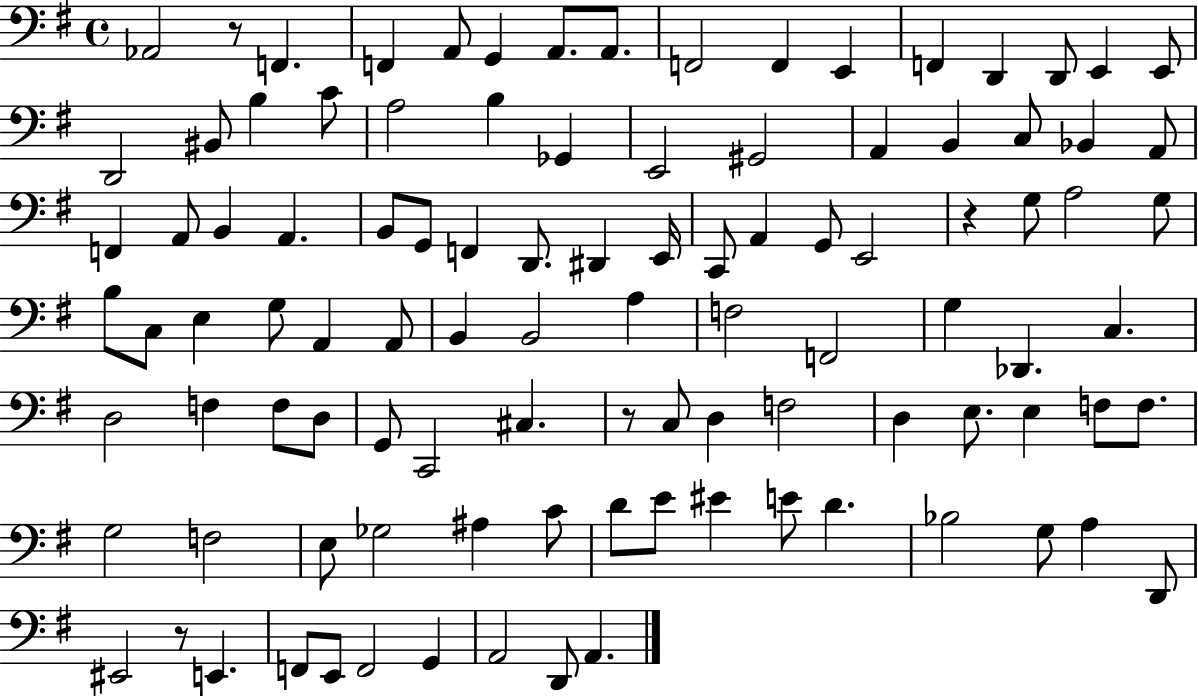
Ab2/h R/e F2/q. F2/q A2/e G2/q A2/e. A2/e. F2/h F2/q E2/q F2/q D2/q D2/e E2/q E2/e D2/h B#2/e B3/q C4/e A3/h B3/q Gb2/q E2/h G#2/h A2/q B2/q C3/e Bb2/q A2/e F2/q A2/e B2/q A2/q. B2/e G2/e F2/q D2/e. D#2/q E2/s C2/e A2/q G2/e E2/h R/q G3/e A3/h G3/e B3/e C3/e E3/q G3/e A2/q A2/e B2/q B2/h A3/q F3/h F2/h G3/q Db2/q. C3/q. D3/h F3/q F3/e D3/e G2/e C2/h C#3/q. R/e C3/e D3/q F3/h D3/q E3/e. E3/q F3/e F3/e. G3/h F3/h E3/e Gb3/h A#3/q C4/e D4/e E4/e E#4/q E4/e D4/q. Bb3/h G3/e A3/q D2/e E#2/h R/e E2/q. F2/e E2/e F2/h G2/q A2/h D2/e A2/q.